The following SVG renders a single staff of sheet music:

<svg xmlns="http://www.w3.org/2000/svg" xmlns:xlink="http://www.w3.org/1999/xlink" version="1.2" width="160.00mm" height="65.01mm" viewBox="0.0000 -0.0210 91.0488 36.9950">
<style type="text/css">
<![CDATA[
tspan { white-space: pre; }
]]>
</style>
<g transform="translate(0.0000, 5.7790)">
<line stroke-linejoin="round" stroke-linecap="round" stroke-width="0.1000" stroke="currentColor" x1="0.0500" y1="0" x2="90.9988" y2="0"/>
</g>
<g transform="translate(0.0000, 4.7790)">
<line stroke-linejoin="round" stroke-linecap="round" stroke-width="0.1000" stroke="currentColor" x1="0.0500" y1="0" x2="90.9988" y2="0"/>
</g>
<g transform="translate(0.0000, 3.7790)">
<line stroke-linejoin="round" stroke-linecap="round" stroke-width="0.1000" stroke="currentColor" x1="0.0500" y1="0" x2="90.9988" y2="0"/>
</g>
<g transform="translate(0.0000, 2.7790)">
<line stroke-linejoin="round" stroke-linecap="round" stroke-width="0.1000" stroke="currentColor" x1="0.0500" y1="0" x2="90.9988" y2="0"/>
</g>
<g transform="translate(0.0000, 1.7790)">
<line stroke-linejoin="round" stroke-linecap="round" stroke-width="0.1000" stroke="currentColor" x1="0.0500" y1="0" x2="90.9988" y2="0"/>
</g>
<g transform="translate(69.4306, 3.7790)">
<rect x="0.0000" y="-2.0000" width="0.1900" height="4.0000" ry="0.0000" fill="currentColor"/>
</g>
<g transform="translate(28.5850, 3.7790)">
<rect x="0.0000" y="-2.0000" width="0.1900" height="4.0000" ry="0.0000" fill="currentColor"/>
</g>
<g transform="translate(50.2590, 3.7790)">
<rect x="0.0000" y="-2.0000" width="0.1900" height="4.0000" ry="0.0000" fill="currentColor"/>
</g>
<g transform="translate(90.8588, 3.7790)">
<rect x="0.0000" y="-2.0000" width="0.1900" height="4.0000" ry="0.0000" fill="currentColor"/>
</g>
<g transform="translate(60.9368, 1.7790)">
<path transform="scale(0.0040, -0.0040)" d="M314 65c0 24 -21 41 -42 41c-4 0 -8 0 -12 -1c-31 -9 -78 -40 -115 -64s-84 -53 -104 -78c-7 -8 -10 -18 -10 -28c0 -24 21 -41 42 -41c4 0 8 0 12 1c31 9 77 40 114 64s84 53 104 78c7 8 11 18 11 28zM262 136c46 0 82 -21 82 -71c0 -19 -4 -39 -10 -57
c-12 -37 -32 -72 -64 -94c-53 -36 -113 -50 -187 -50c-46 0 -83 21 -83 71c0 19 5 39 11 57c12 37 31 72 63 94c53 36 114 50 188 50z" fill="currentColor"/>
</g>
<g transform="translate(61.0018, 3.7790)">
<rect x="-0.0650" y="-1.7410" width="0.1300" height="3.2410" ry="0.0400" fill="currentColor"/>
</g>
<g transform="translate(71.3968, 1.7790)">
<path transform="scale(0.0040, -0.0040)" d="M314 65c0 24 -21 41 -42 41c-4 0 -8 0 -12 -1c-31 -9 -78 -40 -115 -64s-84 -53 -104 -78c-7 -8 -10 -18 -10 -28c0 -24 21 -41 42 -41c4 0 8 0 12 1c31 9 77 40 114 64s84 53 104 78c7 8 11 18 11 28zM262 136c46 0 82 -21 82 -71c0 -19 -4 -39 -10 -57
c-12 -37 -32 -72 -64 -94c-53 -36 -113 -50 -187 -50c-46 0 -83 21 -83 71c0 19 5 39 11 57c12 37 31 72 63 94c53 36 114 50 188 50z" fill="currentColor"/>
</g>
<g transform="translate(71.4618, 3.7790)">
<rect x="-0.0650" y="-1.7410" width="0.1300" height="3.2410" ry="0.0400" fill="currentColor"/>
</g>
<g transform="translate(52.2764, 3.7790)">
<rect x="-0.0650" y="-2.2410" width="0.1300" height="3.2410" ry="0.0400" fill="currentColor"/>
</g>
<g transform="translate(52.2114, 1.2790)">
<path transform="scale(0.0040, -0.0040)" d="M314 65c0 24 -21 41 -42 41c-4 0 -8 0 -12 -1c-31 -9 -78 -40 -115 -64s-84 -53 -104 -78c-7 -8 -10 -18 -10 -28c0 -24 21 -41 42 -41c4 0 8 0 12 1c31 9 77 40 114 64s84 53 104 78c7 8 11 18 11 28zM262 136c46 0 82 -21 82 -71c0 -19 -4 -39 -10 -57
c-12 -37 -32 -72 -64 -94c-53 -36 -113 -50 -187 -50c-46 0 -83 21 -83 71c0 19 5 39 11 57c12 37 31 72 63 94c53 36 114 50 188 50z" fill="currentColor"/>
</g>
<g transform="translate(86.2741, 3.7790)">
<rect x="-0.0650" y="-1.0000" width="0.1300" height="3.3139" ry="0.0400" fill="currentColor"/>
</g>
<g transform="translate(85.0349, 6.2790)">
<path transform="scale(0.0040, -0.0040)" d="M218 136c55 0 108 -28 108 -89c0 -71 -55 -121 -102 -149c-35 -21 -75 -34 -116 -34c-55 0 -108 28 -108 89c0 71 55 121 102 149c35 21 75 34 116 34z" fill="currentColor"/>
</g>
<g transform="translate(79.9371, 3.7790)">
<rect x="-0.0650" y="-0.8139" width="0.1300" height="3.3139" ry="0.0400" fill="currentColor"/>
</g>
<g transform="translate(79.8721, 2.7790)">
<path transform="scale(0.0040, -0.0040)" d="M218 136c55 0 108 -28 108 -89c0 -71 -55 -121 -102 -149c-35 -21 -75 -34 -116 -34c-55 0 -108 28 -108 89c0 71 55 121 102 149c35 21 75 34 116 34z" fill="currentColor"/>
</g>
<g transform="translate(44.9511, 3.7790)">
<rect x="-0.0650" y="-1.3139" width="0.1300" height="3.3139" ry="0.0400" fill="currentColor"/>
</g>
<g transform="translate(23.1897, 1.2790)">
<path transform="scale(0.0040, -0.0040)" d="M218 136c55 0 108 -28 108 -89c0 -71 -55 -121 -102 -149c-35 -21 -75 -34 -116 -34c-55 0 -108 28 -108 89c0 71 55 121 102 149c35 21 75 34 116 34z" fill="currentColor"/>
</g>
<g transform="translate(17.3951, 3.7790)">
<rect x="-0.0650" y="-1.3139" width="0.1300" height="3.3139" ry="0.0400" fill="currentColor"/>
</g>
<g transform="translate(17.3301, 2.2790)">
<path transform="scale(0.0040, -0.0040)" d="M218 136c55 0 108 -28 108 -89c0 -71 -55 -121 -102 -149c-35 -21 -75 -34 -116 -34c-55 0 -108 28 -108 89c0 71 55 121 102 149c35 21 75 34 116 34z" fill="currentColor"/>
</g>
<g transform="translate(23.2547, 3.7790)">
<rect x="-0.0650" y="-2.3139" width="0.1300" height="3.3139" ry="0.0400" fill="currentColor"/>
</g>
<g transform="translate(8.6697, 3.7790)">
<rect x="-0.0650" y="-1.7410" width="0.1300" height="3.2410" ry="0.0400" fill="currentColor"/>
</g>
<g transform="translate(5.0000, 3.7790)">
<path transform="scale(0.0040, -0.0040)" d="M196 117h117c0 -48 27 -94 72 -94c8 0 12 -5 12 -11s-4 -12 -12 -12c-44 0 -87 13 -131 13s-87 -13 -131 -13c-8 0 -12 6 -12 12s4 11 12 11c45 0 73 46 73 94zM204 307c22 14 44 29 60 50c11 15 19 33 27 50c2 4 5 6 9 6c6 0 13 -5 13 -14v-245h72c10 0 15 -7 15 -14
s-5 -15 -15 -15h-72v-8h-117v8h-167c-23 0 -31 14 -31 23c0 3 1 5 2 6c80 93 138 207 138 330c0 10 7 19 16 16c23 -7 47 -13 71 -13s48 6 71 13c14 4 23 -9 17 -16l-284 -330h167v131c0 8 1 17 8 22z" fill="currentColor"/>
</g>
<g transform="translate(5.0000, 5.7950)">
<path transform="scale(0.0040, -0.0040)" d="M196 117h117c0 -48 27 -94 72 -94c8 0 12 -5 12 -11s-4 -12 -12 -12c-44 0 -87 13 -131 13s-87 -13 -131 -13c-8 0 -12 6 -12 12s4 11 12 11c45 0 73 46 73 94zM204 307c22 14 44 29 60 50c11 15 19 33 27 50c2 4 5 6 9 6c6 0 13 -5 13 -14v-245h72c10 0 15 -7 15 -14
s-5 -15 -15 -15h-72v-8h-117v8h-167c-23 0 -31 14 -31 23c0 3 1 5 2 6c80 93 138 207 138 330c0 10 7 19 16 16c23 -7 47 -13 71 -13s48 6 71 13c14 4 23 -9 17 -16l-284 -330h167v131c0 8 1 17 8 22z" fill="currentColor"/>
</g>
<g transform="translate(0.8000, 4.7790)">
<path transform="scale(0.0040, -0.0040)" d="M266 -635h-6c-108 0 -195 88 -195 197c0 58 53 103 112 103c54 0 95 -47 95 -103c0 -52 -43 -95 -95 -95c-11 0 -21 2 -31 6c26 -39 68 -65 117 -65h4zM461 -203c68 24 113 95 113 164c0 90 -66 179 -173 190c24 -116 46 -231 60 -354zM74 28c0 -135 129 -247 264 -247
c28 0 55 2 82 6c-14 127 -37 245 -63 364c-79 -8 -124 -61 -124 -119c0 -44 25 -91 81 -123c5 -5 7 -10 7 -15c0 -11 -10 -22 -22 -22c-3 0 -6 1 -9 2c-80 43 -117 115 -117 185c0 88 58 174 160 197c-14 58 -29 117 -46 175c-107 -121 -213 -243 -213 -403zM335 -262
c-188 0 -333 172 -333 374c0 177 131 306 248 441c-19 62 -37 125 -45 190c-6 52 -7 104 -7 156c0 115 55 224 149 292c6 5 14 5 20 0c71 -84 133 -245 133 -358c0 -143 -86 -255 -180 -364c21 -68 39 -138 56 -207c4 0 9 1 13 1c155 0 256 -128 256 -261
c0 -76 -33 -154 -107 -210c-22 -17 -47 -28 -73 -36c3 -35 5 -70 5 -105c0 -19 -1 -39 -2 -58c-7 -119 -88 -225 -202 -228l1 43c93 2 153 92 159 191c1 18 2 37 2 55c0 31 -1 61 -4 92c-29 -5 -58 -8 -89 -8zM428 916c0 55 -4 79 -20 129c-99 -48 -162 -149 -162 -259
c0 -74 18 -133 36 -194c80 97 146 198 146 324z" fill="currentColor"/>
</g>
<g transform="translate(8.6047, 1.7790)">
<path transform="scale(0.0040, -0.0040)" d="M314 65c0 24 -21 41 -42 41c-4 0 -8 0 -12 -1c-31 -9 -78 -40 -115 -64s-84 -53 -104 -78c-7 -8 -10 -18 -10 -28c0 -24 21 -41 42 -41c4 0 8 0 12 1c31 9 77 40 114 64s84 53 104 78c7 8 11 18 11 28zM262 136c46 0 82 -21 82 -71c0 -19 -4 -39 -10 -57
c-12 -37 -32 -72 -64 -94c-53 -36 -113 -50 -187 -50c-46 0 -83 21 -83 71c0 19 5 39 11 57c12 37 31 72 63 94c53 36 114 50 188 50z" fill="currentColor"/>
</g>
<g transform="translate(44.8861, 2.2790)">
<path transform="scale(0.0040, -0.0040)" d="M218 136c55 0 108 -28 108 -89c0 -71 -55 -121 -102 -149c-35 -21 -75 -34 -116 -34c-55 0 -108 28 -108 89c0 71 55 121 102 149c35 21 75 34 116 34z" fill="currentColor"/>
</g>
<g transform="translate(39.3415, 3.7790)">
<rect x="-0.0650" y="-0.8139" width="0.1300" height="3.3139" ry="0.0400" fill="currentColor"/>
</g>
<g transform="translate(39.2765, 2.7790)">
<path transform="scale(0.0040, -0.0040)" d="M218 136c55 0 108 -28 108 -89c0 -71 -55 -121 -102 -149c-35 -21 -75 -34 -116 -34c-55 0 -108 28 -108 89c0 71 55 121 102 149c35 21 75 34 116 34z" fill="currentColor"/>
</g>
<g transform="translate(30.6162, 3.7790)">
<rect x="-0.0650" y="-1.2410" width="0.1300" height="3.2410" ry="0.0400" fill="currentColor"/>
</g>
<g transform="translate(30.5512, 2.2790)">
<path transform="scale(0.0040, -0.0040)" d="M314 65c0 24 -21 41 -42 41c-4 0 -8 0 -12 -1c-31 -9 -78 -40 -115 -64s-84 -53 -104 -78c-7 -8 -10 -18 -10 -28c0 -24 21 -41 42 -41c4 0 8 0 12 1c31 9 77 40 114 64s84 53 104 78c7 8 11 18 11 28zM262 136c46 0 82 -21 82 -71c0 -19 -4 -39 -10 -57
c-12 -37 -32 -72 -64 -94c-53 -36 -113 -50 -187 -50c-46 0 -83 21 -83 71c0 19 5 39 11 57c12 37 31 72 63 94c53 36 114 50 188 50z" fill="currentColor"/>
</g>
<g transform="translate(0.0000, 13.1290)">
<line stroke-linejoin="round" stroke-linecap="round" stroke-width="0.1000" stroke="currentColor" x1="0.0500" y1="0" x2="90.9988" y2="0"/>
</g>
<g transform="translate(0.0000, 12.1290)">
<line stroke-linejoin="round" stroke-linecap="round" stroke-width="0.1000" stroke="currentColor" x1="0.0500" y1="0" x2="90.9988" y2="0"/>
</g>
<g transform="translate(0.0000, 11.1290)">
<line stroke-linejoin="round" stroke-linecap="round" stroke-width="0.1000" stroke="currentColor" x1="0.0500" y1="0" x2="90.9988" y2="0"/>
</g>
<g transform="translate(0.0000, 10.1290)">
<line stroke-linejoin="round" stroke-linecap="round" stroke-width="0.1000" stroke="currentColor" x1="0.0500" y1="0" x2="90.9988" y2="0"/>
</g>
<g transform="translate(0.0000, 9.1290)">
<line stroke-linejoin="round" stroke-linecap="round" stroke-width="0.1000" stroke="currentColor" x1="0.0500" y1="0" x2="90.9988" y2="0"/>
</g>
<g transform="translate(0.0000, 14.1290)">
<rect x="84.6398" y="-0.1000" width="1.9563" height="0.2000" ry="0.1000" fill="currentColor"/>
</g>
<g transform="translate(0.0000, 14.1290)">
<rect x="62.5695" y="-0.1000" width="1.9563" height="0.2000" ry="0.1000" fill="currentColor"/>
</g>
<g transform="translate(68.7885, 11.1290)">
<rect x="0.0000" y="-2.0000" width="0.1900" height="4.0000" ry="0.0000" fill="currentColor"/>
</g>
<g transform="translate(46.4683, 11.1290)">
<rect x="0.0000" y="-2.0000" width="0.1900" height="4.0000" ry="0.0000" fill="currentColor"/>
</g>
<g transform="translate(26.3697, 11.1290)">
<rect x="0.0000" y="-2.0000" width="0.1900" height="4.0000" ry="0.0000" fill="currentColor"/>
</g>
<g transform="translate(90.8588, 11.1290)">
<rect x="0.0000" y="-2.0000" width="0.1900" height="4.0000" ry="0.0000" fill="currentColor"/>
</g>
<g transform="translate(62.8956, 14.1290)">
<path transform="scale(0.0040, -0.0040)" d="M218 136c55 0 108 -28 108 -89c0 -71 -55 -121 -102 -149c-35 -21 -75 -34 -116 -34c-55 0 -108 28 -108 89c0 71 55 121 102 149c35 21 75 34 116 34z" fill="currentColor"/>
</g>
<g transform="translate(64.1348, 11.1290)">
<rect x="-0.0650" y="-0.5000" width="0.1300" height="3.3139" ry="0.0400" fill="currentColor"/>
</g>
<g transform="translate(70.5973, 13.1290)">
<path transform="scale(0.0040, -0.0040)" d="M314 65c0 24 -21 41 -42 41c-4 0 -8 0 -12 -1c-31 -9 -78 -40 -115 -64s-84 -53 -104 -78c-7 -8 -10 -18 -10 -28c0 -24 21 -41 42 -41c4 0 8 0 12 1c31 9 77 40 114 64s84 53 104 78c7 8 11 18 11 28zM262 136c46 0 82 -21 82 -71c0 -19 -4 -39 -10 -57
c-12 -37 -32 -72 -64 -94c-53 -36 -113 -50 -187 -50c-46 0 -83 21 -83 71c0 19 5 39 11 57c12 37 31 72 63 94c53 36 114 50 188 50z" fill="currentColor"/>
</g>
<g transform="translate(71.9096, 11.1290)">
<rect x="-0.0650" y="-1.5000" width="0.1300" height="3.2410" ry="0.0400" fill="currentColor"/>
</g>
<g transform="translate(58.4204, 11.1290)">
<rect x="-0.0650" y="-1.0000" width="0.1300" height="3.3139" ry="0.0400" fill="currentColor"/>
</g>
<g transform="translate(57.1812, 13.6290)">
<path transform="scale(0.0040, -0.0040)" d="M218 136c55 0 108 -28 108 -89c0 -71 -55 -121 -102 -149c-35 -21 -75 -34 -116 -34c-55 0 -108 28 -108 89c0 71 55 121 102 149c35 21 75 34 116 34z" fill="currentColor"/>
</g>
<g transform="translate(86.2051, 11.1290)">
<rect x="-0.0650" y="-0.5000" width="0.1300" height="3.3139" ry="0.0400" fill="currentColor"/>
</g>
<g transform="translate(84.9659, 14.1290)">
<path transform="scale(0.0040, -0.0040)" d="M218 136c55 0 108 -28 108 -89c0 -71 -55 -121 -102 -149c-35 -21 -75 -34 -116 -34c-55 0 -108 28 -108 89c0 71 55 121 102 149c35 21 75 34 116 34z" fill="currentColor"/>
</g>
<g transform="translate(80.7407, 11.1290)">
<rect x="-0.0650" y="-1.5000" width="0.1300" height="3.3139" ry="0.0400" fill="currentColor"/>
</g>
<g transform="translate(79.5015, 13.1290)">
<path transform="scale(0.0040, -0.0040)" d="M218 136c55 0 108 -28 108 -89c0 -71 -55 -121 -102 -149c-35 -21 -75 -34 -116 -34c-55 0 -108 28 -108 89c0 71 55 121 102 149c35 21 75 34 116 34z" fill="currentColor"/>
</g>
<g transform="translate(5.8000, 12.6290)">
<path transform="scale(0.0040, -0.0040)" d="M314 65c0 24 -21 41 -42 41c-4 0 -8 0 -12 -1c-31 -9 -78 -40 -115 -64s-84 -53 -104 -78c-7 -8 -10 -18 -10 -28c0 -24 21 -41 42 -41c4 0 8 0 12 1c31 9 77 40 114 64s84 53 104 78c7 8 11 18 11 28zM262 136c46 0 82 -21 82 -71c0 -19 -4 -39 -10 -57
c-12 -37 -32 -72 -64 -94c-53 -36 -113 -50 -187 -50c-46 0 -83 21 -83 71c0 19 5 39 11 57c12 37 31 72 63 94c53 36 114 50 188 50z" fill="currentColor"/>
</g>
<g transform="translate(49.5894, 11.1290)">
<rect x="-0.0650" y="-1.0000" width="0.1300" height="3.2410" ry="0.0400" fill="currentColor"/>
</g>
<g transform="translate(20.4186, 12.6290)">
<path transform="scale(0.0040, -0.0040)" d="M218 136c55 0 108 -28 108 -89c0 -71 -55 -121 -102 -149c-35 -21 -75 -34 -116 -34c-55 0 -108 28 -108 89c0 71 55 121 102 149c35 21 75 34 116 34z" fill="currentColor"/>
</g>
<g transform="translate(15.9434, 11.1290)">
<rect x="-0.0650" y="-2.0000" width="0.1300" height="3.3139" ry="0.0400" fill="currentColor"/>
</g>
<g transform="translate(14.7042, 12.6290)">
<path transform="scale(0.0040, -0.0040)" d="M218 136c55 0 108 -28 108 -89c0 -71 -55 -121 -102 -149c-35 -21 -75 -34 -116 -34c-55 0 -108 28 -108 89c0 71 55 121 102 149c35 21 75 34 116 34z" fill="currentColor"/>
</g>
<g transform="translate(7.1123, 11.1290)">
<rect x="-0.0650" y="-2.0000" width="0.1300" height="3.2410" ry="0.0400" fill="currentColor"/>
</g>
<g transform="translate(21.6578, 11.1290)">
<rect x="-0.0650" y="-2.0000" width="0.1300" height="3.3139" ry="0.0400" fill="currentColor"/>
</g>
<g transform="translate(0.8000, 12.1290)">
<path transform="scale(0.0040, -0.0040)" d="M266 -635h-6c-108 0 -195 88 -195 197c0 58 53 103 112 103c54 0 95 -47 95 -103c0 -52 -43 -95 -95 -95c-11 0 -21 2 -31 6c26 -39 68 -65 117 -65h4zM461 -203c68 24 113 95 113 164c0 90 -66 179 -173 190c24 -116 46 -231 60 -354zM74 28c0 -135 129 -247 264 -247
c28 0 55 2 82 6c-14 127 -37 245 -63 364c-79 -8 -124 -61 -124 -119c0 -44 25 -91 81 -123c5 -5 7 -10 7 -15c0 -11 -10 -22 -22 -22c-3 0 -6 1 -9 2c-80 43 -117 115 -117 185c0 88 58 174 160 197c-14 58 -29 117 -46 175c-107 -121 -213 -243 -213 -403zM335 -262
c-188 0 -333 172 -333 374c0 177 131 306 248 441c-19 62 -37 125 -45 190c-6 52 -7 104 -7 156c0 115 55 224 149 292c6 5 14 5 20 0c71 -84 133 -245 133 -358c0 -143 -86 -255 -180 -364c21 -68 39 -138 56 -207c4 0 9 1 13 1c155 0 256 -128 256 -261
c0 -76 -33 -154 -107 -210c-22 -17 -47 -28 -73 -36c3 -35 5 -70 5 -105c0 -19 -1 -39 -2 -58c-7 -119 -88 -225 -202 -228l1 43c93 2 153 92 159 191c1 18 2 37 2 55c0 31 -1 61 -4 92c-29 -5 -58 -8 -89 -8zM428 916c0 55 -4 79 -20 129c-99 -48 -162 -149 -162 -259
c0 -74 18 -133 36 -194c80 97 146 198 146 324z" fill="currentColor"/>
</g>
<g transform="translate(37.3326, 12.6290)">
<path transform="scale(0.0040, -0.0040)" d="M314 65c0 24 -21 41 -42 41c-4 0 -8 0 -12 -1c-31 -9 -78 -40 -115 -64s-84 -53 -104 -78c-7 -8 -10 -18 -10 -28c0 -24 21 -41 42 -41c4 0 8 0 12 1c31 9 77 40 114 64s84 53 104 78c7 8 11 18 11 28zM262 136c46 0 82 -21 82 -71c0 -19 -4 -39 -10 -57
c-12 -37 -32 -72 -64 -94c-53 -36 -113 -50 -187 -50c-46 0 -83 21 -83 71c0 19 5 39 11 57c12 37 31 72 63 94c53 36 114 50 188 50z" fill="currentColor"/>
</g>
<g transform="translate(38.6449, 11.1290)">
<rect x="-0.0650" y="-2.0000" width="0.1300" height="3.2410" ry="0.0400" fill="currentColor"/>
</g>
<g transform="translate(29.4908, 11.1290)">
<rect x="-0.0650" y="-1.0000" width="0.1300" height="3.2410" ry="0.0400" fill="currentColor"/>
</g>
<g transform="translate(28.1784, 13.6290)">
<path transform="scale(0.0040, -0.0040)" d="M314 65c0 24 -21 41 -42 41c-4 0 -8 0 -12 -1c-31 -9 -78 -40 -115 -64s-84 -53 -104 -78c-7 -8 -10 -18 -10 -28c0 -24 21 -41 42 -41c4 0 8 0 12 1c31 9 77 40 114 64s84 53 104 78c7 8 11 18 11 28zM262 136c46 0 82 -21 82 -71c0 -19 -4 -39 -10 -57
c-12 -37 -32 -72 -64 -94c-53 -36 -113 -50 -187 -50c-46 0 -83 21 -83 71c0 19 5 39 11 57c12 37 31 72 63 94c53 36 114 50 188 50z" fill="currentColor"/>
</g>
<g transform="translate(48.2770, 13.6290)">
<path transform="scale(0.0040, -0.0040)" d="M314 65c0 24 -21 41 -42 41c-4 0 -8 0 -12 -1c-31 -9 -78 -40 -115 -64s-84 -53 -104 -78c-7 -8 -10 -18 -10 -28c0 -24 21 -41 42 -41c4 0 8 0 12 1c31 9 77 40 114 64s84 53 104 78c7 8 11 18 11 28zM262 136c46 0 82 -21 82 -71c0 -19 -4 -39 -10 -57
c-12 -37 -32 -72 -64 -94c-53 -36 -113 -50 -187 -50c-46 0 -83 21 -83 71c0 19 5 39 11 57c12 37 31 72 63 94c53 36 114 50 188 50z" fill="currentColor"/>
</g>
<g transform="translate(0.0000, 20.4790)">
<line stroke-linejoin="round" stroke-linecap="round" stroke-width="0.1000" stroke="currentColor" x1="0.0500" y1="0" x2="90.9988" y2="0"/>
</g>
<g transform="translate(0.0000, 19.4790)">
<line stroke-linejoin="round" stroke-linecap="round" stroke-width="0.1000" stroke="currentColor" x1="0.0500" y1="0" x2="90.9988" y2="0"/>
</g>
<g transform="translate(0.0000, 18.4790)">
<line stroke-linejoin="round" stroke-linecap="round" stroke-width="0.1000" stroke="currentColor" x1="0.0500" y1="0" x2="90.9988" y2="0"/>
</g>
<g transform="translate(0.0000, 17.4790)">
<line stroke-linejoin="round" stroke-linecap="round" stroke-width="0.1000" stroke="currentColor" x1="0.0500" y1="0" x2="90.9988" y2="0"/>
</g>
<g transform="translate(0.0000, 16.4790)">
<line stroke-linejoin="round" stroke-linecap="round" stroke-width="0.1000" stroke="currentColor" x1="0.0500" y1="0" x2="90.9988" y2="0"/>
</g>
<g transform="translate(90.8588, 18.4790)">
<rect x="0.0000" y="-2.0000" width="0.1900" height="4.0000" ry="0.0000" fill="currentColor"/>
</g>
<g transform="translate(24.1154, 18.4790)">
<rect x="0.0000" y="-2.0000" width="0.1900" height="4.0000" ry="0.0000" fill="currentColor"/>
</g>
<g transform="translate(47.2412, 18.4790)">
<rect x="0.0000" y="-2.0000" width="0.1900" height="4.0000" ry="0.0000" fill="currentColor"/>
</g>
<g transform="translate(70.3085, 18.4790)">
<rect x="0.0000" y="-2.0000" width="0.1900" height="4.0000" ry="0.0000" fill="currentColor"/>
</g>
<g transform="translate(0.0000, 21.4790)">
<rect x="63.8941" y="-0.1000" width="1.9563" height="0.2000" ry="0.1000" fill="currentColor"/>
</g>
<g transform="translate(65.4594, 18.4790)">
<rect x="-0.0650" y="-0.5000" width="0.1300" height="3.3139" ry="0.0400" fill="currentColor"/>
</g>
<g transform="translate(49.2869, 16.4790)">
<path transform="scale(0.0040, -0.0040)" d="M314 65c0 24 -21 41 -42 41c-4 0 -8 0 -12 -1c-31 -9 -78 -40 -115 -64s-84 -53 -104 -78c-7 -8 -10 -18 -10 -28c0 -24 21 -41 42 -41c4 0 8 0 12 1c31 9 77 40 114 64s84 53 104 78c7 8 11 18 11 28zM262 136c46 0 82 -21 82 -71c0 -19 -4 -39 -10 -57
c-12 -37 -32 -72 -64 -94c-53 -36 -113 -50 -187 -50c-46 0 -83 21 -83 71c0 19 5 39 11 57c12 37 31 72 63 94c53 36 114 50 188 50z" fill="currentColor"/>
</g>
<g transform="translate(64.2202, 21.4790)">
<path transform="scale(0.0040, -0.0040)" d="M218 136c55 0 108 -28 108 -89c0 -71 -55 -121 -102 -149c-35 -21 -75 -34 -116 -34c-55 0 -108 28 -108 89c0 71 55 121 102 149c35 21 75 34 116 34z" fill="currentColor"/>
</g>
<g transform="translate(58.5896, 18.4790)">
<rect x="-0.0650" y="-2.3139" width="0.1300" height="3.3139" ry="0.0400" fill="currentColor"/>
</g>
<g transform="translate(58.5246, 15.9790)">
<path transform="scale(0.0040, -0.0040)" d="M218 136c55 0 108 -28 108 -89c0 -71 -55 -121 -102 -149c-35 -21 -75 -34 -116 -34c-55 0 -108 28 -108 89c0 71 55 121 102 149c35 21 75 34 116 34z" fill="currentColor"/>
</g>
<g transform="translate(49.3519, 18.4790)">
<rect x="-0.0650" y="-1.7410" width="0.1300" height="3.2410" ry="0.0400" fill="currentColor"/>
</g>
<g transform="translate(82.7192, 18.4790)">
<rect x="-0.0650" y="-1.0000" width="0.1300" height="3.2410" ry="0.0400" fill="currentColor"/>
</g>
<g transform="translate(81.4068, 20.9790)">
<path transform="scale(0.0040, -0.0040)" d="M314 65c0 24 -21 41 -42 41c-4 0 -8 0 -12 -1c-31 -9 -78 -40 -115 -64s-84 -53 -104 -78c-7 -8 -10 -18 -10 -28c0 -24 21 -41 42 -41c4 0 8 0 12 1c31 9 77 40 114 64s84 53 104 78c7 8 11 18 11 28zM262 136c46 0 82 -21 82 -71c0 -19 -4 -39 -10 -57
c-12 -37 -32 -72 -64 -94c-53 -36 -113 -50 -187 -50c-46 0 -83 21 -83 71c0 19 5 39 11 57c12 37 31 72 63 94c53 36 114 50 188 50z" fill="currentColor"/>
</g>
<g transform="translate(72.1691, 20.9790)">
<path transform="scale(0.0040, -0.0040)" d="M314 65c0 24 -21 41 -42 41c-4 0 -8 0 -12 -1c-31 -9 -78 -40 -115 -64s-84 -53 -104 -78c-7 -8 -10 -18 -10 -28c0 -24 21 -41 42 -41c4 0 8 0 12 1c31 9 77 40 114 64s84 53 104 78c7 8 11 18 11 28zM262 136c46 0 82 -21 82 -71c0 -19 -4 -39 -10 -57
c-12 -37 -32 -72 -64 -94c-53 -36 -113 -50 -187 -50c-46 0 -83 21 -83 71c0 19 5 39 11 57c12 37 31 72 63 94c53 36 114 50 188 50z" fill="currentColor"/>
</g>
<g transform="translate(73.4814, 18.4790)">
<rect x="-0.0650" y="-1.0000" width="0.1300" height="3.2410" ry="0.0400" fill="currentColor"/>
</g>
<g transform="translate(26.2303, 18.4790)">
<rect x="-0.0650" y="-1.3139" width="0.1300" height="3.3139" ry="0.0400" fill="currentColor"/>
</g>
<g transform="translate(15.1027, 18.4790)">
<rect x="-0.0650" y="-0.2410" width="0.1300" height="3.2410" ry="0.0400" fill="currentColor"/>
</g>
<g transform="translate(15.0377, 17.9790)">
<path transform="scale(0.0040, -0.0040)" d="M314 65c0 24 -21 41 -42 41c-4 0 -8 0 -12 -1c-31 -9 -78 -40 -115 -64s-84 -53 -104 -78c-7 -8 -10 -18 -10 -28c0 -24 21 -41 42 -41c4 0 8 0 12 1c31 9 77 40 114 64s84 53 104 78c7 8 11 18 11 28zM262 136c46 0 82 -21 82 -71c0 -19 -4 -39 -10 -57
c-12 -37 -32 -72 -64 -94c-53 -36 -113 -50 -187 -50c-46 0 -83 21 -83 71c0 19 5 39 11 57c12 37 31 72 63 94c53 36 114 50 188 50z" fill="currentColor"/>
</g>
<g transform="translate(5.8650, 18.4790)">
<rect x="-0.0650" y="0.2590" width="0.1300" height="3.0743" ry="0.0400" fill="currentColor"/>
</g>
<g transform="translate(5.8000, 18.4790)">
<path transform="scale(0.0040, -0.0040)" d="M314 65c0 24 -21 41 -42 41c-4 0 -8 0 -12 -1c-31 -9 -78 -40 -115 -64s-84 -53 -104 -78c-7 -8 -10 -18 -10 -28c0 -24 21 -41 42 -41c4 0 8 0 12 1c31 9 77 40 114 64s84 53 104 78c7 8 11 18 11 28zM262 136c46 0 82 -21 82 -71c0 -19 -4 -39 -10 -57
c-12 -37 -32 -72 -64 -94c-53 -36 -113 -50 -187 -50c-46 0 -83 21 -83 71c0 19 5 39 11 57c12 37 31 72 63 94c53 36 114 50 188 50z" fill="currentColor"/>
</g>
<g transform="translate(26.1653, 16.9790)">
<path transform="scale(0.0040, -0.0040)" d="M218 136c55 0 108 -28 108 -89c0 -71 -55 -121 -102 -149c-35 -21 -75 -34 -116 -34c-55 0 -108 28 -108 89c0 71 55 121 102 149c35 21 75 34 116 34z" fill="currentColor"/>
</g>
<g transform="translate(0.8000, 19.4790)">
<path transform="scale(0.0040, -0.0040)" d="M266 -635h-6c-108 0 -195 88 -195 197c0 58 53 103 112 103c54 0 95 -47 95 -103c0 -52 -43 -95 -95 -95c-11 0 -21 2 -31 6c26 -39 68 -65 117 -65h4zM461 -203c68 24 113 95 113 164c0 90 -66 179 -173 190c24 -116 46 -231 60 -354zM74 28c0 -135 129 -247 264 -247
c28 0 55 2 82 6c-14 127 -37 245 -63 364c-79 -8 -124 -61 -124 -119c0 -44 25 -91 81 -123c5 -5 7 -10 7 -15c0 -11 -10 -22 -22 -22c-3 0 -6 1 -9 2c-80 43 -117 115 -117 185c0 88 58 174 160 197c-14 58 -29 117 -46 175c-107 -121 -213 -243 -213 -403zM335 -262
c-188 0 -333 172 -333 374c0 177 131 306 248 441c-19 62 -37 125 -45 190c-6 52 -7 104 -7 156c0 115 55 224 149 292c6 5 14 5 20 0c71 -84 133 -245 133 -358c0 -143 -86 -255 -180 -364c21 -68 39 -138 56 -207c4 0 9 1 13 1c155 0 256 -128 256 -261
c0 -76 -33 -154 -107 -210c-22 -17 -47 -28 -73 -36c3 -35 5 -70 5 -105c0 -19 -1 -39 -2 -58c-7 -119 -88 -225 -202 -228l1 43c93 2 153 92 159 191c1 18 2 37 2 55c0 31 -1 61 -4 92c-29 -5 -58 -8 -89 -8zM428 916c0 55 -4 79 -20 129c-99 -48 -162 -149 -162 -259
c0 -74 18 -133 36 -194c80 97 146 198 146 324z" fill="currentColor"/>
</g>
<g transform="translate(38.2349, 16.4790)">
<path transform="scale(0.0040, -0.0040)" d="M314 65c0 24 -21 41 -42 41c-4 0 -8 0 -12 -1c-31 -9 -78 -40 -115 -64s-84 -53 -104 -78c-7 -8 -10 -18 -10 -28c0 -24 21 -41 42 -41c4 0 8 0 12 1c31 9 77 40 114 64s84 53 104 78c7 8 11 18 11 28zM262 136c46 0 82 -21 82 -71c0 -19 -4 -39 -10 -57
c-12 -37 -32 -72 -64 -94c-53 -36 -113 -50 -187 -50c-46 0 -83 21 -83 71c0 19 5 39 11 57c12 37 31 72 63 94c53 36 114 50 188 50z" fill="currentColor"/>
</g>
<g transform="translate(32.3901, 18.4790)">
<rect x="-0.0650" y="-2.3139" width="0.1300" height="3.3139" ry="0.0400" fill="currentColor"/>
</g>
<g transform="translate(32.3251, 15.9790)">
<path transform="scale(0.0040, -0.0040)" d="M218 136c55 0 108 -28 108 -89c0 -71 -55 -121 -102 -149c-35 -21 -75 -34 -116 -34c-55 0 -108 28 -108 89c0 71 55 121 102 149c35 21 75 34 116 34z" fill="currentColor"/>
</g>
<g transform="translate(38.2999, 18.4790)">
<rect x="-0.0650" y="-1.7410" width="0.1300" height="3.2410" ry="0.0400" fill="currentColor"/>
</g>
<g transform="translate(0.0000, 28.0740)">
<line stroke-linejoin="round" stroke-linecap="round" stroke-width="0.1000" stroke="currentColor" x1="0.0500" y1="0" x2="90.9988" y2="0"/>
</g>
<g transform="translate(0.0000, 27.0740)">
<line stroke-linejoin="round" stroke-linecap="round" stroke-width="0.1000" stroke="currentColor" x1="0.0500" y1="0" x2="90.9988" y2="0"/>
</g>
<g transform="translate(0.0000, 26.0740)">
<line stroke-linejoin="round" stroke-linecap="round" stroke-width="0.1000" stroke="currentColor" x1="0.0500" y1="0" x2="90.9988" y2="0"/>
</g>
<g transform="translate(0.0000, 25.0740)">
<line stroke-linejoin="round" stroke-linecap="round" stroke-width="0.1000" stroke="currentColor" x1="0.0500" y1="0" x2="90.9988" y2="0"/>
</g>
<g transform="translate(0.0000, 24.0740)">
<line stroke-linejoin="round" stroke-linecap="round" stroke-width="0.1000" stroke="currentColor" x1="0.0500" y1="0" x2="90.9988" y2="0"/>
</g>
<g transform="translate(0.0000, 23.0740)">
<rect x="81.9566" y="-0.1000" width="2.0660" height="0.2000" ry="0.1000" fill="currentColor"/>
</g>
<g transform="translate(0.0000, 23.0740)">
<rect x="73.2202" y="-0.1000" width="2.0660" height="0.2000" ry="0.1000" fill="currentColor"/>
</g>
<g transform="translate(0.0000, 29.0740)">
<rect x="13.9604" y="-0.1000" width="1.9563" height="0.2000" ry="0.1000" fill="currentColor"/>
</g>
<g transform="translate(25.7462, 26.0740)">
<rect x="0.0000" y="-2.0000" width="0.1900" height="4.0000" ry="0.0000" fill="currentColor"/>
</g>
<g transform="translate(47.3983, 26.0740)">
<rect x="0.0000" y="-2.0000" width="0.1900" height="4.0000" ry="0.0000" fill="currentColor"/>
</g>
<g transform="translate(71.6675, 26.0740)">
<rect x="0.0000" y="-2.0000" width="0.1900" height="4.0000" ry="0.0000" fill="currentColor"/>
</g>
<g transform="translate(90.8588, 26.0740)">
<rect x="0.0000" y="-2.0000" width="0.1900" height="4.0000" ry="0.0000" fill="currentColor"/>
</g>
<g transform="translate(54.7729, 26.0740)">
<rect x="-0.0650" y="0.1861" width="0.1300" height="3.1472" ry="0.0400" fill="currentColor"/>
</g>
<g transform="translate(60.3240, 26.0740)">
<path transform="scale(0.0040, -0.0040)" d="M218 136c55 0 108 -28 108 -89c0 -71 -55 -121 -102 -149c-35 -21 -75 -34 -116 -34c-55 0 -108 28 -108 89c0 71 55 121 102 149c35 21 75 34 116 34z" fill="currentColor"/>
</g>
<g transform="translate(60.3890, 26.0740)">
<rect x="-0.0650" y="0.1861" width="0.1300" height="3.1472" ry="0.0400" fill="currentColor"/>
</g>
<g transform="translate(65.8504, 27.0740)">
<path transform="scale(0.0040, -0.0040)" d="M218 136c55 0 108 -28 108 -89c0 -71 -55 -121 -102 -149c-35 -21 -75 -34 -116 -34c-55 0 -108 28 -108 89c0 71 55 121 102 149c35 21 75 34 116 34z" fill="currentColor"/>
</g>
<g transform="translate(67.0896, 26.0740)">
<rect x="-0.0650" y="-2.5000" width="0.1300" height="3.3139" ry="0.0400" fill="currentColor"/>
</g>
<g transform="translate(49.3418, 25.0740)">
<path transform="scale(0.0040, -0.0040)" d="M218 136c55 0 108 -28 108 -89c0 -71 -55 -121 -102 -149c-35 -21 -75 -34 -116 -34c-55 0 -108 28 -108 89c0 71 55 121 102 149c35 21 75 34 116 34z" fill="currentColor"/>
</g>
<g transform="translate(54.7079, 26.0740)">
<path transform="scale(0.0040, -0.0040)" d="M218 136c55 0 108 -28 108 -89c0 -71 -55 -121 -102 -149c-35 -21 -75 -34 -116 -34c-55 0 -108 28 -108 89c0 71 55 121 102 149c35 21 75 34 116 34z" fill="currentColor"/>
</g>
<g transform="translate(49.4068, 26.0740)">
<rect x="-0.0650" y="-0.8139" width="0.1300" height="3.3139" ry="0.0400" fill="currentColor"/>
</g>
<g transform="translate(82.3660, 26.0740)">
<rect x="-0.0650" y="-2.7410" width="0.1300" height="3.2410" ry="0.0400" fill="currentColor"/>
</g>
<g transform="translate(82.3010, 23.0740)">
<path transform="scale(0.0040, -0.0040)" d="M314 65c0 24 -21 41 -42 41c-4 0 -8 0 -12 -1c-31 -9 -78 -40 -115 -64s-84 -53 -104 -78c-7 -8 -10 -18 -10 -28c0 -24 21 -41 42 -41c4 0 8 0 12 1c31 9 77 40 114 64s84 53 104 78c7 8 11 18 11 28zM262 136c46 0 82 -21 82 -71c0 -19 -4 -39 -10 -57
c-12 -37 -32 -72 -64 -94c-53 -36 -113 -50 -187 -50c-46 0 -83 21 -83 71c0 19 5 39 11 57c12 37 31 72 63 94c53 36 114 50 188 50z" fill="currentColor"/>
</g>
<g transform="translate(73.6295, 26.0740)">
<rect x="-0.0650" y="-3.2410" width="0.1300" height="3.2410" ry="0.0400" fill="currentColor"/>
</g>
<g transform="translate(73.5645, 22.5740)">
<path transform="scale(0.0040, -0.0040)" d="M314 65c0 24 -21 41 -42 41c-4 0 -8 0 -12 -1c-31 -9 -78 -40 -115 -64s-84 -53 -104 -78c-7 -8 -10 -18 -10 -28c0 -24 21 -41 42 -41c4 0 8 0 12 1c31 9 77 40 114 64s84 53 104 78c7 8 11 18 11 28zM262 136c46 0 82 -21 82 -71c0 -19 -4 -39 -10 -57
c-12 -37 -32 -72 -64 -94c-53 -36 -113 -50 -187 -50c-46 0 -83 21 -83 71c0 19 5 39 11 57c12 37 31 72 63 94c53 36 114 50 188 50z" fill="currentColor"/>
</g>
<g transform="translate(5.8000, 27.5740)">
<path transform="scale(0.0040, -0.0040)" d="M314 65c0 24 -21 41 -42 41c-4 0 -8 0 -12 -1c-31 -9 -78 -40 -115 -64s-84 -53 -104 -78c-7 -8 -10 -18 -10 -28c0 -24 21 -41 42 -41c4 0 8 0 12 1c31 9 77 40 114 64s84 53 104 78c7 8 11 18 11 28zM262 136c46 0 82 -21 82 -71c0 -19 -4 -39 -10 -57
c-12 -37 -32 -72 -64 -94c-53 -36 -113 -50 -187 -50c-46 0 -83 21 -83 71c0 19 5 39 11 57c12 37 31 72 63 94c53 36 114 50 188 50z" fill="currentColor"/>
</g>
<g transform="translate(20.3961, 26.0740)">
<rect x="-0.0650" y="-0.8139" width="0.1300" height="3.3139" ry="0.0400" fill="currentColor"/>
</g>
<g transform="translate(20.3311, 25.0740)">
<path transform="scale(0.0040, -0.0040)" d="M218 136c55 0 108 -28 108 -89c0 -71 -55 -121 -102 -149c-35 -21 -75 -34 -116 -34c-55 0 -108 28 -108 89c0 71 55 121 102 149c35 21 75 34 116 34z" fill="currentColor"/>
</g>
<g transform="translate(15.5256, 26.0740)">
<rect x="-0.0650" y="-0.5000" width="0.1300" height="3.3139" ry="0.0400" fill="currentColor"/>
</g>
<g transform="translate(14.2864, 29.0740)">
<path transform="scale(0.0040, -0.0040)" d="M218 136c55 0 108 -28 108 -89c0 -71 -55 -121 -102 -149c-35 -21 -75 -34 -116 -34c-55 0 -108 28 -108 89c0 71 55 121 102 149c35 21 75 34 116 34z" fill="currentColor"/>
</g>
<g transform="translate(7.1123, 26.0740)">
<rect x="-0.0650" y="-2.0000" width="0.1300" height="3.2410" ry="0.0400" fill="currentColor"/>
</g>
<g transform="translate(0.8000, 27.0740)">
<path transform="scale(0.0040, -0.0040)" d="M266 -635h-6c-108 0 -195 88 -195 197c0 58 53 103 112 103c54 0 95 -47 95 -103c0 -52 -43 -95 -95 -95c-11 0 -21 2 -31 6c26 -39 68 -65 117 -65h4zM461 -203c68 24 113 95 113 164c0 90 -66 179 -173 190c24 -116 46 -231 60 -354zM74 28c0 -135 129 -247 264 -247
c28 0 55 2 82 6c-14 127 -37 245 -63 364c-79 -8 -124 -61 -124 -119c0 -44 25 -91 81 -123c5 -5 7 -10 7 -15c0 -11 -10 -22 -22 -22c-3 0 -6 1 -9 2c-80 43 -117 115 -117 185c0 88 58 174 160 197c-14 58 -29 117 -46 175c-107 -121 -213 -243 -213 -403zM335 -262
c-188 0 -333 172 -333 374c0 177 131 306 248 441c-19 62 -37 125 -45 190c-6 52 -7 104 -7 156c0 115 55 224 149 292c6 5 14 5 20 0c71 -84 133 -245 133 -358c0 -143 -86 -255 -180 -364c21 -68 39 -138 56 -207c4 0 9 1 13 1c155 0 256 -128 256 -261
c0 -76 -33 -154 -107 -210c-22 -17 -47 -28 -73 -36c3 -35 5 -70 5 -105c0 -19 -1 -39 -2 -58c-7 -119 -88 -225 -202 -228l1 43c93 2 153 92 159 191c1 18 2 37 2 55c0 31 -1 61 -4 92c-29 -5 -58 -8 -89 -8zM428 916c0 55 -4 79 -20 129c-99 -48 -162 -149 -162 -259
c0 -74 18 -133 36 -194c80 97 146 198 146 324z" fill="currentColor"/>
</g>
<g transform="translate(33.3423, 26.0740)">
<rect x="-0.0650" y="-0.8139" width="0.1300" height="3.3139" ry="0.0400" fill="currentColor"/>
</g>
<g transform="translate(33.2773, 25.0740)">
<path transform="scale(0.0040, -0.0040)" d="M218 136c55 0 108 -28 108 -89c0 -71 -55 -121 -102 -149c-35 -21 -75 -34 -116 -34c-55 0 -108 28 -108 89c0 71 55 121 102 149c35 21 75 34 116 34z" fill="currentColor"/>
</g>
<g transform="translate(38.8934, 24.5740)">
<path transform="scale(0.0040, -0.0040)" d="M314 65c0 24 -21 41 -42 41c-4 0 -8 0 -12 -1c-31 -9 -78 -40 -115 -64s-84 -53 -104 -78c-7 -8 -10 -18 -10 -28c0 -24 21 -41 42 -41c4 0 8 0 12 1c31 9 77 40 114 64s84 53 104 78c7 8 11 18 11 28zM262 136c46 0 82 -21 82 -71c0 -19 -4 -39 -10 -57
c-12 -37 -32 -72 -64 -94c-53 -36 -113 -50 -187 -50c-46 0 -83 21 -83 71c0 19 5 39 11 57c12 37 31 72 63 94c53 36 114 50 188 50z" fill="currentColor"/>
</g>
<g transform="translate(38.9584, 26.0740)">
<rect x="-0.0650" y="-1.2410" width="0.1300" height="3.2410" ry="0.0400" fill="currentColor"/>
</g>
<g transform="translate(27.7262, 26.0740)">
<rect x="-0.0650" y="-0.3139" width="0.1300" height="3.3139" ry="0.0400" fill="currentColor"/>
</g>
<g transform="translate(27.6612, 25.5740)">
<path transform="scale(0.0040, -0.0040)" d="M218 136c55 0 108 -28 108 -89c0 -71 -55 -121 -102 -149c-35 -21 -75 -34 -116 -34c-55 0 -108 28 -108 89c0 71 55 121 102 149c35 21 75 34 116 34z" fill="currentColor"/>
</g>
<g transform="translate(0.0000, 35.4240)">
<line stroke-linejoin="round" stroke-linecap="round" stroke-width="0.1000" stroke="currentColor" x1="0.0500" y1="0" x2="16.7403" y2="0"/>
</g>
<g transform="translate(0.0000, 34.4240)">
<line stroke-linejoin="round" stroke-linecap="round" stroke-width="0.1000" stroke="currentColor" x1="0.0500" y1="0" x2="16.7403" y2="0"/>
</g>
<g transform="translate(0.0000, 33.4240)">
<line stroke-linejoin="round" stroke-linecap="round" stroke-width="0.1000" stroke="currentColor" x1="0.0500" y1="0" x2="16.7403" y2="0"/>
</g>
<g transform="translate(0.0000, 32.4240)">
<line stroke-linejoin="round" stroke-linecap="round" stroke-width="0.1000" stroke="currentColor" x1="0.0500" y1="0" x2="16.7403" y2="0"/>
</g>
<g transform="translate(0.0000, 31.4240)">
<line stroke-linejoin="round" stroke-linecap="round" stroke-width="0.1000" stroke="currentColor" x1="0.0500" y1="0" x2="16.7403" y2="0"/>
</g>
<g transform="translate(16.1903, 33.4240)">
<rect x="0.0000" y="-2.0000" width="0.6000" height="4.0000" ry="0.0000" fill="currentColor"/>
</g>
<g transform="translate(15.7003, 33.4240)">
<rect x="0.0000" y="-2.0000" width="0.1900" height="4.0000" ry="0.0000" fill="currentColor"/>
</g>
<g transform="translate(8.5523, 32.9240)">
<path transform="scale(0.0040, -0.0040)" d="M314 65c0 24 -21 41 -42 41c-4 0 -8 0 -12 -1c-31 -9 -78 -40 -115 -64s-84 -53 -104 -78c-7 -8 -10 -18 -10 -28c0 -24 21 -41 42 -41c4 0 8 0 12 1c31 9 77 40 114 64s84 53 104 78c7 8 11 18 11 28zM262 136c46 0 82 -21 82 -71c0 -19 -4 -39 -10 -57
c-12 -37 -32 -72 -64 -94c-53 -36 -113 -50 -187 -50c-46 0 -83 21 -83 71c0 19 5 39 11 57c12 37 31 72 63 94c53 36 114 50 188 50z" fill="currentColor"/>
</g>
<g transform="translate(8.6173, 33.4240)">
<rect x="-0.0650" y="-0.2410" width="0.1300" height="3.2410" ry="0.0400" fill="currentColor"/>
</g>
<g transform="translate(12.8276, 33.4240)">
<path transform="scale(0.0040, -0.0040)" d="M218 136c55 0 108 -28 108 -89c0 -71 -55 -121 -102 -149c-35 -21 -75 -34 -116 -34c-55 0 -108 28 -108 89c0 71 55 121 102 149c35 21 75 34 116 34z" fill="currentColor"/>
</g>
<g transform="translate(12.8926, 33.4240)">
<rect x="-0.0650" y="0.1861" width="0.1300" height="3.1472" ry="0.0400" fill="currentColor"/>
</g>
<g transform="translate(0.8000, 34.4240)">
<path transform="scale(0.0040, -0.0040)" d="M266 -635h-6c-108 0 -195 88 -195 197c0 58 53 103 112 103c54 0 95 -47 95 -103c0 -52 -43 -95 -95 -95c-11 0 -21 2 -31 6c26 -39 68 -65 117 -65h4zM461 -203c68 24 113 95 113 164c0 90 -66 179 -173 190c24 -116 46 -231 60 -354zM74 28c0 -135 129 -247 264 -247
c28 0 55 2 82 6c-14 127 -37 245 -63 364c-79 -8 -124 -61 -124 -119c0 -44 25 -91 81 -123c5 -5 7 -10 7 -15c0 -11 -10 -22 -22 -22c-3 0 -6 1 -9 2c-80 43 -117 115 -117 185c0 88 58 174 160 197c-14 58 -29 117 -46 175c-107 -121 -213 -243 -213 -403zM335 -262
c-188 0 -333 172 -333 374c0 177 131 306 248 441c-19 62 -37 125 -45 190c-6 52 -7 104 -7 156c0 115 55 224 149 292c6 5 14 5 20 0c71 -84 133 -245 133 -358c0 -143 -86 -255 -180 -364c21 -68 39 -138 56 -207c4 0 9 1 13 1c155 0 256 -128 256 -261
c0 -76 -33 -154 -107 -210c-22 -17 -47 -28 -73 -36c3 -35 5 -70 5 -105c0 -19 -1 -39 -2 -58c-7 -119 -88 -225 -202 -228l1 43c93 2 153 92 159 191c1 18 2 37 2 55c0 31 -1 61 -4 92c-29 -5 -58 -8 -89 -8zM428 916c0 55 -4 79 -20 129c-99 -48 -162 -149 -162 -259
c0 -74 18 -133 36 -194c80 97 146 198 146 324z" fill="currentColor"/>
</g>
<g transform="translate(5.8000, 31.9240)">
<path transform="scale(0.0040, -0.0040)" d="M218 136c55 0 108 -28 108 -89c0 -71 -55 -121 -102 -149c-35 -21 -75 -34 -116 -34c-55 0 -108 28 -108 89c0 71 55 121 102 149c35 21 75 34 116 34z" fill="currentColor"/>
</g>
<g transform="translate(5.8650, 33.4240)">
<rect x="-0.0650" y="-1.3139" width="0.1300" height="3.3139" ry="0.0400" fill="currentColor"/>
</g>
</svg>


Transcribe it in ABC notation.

X:1
T:
M:4/4
L:1/8
K:C
f4 e2 g2 | e4 d2 e2 | g4 f4 | f4 d2 D2 |
F4 F2 F2 | D4 F4 | D4 D2 C2 | E4 E2 C2 |
B4 c4 | e2 g2 f4 | f4 g2 C2 | D4 D4 |
F4 C2 d2 | c2 d2 e4 | d2 B2 B2 G2 | b4 a4 |
e2 c4 B2 |]